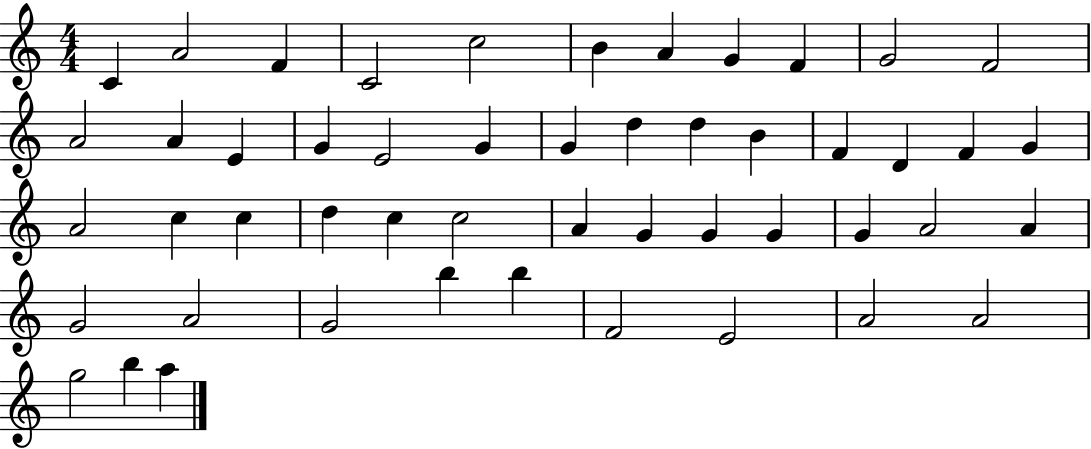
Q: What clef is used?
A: treble